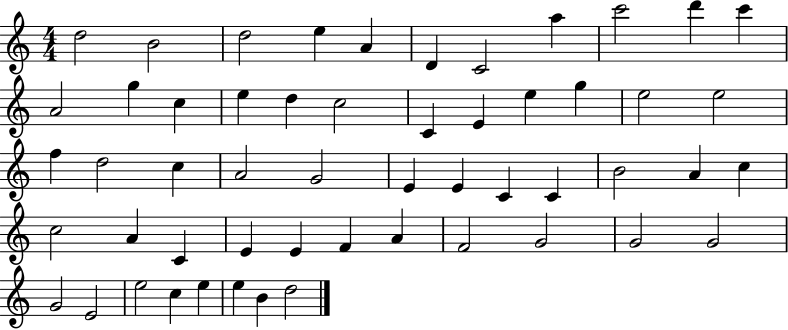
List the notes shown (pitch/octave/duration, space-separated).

D5/h B4/h D5/h E5/q A4/q D4/q C4/h A5/q C6/h D6/q C6/q A4/h G5/q C5/q E5/q D5/q C5/h C4/q E4/q E5/q G5/q E5/h E5/h F5/q D5/h C5/q A4/h G4/h E4/q E4/q C4/q C4/q B4/h A4/q C5/q C5/h A4/q C4/q E4/q E4/q F4/q A4/q F4/h G4/h G4/h G4/h G4/h E4/h E5/h C5/q E5/q E5/q B4/q D5/h